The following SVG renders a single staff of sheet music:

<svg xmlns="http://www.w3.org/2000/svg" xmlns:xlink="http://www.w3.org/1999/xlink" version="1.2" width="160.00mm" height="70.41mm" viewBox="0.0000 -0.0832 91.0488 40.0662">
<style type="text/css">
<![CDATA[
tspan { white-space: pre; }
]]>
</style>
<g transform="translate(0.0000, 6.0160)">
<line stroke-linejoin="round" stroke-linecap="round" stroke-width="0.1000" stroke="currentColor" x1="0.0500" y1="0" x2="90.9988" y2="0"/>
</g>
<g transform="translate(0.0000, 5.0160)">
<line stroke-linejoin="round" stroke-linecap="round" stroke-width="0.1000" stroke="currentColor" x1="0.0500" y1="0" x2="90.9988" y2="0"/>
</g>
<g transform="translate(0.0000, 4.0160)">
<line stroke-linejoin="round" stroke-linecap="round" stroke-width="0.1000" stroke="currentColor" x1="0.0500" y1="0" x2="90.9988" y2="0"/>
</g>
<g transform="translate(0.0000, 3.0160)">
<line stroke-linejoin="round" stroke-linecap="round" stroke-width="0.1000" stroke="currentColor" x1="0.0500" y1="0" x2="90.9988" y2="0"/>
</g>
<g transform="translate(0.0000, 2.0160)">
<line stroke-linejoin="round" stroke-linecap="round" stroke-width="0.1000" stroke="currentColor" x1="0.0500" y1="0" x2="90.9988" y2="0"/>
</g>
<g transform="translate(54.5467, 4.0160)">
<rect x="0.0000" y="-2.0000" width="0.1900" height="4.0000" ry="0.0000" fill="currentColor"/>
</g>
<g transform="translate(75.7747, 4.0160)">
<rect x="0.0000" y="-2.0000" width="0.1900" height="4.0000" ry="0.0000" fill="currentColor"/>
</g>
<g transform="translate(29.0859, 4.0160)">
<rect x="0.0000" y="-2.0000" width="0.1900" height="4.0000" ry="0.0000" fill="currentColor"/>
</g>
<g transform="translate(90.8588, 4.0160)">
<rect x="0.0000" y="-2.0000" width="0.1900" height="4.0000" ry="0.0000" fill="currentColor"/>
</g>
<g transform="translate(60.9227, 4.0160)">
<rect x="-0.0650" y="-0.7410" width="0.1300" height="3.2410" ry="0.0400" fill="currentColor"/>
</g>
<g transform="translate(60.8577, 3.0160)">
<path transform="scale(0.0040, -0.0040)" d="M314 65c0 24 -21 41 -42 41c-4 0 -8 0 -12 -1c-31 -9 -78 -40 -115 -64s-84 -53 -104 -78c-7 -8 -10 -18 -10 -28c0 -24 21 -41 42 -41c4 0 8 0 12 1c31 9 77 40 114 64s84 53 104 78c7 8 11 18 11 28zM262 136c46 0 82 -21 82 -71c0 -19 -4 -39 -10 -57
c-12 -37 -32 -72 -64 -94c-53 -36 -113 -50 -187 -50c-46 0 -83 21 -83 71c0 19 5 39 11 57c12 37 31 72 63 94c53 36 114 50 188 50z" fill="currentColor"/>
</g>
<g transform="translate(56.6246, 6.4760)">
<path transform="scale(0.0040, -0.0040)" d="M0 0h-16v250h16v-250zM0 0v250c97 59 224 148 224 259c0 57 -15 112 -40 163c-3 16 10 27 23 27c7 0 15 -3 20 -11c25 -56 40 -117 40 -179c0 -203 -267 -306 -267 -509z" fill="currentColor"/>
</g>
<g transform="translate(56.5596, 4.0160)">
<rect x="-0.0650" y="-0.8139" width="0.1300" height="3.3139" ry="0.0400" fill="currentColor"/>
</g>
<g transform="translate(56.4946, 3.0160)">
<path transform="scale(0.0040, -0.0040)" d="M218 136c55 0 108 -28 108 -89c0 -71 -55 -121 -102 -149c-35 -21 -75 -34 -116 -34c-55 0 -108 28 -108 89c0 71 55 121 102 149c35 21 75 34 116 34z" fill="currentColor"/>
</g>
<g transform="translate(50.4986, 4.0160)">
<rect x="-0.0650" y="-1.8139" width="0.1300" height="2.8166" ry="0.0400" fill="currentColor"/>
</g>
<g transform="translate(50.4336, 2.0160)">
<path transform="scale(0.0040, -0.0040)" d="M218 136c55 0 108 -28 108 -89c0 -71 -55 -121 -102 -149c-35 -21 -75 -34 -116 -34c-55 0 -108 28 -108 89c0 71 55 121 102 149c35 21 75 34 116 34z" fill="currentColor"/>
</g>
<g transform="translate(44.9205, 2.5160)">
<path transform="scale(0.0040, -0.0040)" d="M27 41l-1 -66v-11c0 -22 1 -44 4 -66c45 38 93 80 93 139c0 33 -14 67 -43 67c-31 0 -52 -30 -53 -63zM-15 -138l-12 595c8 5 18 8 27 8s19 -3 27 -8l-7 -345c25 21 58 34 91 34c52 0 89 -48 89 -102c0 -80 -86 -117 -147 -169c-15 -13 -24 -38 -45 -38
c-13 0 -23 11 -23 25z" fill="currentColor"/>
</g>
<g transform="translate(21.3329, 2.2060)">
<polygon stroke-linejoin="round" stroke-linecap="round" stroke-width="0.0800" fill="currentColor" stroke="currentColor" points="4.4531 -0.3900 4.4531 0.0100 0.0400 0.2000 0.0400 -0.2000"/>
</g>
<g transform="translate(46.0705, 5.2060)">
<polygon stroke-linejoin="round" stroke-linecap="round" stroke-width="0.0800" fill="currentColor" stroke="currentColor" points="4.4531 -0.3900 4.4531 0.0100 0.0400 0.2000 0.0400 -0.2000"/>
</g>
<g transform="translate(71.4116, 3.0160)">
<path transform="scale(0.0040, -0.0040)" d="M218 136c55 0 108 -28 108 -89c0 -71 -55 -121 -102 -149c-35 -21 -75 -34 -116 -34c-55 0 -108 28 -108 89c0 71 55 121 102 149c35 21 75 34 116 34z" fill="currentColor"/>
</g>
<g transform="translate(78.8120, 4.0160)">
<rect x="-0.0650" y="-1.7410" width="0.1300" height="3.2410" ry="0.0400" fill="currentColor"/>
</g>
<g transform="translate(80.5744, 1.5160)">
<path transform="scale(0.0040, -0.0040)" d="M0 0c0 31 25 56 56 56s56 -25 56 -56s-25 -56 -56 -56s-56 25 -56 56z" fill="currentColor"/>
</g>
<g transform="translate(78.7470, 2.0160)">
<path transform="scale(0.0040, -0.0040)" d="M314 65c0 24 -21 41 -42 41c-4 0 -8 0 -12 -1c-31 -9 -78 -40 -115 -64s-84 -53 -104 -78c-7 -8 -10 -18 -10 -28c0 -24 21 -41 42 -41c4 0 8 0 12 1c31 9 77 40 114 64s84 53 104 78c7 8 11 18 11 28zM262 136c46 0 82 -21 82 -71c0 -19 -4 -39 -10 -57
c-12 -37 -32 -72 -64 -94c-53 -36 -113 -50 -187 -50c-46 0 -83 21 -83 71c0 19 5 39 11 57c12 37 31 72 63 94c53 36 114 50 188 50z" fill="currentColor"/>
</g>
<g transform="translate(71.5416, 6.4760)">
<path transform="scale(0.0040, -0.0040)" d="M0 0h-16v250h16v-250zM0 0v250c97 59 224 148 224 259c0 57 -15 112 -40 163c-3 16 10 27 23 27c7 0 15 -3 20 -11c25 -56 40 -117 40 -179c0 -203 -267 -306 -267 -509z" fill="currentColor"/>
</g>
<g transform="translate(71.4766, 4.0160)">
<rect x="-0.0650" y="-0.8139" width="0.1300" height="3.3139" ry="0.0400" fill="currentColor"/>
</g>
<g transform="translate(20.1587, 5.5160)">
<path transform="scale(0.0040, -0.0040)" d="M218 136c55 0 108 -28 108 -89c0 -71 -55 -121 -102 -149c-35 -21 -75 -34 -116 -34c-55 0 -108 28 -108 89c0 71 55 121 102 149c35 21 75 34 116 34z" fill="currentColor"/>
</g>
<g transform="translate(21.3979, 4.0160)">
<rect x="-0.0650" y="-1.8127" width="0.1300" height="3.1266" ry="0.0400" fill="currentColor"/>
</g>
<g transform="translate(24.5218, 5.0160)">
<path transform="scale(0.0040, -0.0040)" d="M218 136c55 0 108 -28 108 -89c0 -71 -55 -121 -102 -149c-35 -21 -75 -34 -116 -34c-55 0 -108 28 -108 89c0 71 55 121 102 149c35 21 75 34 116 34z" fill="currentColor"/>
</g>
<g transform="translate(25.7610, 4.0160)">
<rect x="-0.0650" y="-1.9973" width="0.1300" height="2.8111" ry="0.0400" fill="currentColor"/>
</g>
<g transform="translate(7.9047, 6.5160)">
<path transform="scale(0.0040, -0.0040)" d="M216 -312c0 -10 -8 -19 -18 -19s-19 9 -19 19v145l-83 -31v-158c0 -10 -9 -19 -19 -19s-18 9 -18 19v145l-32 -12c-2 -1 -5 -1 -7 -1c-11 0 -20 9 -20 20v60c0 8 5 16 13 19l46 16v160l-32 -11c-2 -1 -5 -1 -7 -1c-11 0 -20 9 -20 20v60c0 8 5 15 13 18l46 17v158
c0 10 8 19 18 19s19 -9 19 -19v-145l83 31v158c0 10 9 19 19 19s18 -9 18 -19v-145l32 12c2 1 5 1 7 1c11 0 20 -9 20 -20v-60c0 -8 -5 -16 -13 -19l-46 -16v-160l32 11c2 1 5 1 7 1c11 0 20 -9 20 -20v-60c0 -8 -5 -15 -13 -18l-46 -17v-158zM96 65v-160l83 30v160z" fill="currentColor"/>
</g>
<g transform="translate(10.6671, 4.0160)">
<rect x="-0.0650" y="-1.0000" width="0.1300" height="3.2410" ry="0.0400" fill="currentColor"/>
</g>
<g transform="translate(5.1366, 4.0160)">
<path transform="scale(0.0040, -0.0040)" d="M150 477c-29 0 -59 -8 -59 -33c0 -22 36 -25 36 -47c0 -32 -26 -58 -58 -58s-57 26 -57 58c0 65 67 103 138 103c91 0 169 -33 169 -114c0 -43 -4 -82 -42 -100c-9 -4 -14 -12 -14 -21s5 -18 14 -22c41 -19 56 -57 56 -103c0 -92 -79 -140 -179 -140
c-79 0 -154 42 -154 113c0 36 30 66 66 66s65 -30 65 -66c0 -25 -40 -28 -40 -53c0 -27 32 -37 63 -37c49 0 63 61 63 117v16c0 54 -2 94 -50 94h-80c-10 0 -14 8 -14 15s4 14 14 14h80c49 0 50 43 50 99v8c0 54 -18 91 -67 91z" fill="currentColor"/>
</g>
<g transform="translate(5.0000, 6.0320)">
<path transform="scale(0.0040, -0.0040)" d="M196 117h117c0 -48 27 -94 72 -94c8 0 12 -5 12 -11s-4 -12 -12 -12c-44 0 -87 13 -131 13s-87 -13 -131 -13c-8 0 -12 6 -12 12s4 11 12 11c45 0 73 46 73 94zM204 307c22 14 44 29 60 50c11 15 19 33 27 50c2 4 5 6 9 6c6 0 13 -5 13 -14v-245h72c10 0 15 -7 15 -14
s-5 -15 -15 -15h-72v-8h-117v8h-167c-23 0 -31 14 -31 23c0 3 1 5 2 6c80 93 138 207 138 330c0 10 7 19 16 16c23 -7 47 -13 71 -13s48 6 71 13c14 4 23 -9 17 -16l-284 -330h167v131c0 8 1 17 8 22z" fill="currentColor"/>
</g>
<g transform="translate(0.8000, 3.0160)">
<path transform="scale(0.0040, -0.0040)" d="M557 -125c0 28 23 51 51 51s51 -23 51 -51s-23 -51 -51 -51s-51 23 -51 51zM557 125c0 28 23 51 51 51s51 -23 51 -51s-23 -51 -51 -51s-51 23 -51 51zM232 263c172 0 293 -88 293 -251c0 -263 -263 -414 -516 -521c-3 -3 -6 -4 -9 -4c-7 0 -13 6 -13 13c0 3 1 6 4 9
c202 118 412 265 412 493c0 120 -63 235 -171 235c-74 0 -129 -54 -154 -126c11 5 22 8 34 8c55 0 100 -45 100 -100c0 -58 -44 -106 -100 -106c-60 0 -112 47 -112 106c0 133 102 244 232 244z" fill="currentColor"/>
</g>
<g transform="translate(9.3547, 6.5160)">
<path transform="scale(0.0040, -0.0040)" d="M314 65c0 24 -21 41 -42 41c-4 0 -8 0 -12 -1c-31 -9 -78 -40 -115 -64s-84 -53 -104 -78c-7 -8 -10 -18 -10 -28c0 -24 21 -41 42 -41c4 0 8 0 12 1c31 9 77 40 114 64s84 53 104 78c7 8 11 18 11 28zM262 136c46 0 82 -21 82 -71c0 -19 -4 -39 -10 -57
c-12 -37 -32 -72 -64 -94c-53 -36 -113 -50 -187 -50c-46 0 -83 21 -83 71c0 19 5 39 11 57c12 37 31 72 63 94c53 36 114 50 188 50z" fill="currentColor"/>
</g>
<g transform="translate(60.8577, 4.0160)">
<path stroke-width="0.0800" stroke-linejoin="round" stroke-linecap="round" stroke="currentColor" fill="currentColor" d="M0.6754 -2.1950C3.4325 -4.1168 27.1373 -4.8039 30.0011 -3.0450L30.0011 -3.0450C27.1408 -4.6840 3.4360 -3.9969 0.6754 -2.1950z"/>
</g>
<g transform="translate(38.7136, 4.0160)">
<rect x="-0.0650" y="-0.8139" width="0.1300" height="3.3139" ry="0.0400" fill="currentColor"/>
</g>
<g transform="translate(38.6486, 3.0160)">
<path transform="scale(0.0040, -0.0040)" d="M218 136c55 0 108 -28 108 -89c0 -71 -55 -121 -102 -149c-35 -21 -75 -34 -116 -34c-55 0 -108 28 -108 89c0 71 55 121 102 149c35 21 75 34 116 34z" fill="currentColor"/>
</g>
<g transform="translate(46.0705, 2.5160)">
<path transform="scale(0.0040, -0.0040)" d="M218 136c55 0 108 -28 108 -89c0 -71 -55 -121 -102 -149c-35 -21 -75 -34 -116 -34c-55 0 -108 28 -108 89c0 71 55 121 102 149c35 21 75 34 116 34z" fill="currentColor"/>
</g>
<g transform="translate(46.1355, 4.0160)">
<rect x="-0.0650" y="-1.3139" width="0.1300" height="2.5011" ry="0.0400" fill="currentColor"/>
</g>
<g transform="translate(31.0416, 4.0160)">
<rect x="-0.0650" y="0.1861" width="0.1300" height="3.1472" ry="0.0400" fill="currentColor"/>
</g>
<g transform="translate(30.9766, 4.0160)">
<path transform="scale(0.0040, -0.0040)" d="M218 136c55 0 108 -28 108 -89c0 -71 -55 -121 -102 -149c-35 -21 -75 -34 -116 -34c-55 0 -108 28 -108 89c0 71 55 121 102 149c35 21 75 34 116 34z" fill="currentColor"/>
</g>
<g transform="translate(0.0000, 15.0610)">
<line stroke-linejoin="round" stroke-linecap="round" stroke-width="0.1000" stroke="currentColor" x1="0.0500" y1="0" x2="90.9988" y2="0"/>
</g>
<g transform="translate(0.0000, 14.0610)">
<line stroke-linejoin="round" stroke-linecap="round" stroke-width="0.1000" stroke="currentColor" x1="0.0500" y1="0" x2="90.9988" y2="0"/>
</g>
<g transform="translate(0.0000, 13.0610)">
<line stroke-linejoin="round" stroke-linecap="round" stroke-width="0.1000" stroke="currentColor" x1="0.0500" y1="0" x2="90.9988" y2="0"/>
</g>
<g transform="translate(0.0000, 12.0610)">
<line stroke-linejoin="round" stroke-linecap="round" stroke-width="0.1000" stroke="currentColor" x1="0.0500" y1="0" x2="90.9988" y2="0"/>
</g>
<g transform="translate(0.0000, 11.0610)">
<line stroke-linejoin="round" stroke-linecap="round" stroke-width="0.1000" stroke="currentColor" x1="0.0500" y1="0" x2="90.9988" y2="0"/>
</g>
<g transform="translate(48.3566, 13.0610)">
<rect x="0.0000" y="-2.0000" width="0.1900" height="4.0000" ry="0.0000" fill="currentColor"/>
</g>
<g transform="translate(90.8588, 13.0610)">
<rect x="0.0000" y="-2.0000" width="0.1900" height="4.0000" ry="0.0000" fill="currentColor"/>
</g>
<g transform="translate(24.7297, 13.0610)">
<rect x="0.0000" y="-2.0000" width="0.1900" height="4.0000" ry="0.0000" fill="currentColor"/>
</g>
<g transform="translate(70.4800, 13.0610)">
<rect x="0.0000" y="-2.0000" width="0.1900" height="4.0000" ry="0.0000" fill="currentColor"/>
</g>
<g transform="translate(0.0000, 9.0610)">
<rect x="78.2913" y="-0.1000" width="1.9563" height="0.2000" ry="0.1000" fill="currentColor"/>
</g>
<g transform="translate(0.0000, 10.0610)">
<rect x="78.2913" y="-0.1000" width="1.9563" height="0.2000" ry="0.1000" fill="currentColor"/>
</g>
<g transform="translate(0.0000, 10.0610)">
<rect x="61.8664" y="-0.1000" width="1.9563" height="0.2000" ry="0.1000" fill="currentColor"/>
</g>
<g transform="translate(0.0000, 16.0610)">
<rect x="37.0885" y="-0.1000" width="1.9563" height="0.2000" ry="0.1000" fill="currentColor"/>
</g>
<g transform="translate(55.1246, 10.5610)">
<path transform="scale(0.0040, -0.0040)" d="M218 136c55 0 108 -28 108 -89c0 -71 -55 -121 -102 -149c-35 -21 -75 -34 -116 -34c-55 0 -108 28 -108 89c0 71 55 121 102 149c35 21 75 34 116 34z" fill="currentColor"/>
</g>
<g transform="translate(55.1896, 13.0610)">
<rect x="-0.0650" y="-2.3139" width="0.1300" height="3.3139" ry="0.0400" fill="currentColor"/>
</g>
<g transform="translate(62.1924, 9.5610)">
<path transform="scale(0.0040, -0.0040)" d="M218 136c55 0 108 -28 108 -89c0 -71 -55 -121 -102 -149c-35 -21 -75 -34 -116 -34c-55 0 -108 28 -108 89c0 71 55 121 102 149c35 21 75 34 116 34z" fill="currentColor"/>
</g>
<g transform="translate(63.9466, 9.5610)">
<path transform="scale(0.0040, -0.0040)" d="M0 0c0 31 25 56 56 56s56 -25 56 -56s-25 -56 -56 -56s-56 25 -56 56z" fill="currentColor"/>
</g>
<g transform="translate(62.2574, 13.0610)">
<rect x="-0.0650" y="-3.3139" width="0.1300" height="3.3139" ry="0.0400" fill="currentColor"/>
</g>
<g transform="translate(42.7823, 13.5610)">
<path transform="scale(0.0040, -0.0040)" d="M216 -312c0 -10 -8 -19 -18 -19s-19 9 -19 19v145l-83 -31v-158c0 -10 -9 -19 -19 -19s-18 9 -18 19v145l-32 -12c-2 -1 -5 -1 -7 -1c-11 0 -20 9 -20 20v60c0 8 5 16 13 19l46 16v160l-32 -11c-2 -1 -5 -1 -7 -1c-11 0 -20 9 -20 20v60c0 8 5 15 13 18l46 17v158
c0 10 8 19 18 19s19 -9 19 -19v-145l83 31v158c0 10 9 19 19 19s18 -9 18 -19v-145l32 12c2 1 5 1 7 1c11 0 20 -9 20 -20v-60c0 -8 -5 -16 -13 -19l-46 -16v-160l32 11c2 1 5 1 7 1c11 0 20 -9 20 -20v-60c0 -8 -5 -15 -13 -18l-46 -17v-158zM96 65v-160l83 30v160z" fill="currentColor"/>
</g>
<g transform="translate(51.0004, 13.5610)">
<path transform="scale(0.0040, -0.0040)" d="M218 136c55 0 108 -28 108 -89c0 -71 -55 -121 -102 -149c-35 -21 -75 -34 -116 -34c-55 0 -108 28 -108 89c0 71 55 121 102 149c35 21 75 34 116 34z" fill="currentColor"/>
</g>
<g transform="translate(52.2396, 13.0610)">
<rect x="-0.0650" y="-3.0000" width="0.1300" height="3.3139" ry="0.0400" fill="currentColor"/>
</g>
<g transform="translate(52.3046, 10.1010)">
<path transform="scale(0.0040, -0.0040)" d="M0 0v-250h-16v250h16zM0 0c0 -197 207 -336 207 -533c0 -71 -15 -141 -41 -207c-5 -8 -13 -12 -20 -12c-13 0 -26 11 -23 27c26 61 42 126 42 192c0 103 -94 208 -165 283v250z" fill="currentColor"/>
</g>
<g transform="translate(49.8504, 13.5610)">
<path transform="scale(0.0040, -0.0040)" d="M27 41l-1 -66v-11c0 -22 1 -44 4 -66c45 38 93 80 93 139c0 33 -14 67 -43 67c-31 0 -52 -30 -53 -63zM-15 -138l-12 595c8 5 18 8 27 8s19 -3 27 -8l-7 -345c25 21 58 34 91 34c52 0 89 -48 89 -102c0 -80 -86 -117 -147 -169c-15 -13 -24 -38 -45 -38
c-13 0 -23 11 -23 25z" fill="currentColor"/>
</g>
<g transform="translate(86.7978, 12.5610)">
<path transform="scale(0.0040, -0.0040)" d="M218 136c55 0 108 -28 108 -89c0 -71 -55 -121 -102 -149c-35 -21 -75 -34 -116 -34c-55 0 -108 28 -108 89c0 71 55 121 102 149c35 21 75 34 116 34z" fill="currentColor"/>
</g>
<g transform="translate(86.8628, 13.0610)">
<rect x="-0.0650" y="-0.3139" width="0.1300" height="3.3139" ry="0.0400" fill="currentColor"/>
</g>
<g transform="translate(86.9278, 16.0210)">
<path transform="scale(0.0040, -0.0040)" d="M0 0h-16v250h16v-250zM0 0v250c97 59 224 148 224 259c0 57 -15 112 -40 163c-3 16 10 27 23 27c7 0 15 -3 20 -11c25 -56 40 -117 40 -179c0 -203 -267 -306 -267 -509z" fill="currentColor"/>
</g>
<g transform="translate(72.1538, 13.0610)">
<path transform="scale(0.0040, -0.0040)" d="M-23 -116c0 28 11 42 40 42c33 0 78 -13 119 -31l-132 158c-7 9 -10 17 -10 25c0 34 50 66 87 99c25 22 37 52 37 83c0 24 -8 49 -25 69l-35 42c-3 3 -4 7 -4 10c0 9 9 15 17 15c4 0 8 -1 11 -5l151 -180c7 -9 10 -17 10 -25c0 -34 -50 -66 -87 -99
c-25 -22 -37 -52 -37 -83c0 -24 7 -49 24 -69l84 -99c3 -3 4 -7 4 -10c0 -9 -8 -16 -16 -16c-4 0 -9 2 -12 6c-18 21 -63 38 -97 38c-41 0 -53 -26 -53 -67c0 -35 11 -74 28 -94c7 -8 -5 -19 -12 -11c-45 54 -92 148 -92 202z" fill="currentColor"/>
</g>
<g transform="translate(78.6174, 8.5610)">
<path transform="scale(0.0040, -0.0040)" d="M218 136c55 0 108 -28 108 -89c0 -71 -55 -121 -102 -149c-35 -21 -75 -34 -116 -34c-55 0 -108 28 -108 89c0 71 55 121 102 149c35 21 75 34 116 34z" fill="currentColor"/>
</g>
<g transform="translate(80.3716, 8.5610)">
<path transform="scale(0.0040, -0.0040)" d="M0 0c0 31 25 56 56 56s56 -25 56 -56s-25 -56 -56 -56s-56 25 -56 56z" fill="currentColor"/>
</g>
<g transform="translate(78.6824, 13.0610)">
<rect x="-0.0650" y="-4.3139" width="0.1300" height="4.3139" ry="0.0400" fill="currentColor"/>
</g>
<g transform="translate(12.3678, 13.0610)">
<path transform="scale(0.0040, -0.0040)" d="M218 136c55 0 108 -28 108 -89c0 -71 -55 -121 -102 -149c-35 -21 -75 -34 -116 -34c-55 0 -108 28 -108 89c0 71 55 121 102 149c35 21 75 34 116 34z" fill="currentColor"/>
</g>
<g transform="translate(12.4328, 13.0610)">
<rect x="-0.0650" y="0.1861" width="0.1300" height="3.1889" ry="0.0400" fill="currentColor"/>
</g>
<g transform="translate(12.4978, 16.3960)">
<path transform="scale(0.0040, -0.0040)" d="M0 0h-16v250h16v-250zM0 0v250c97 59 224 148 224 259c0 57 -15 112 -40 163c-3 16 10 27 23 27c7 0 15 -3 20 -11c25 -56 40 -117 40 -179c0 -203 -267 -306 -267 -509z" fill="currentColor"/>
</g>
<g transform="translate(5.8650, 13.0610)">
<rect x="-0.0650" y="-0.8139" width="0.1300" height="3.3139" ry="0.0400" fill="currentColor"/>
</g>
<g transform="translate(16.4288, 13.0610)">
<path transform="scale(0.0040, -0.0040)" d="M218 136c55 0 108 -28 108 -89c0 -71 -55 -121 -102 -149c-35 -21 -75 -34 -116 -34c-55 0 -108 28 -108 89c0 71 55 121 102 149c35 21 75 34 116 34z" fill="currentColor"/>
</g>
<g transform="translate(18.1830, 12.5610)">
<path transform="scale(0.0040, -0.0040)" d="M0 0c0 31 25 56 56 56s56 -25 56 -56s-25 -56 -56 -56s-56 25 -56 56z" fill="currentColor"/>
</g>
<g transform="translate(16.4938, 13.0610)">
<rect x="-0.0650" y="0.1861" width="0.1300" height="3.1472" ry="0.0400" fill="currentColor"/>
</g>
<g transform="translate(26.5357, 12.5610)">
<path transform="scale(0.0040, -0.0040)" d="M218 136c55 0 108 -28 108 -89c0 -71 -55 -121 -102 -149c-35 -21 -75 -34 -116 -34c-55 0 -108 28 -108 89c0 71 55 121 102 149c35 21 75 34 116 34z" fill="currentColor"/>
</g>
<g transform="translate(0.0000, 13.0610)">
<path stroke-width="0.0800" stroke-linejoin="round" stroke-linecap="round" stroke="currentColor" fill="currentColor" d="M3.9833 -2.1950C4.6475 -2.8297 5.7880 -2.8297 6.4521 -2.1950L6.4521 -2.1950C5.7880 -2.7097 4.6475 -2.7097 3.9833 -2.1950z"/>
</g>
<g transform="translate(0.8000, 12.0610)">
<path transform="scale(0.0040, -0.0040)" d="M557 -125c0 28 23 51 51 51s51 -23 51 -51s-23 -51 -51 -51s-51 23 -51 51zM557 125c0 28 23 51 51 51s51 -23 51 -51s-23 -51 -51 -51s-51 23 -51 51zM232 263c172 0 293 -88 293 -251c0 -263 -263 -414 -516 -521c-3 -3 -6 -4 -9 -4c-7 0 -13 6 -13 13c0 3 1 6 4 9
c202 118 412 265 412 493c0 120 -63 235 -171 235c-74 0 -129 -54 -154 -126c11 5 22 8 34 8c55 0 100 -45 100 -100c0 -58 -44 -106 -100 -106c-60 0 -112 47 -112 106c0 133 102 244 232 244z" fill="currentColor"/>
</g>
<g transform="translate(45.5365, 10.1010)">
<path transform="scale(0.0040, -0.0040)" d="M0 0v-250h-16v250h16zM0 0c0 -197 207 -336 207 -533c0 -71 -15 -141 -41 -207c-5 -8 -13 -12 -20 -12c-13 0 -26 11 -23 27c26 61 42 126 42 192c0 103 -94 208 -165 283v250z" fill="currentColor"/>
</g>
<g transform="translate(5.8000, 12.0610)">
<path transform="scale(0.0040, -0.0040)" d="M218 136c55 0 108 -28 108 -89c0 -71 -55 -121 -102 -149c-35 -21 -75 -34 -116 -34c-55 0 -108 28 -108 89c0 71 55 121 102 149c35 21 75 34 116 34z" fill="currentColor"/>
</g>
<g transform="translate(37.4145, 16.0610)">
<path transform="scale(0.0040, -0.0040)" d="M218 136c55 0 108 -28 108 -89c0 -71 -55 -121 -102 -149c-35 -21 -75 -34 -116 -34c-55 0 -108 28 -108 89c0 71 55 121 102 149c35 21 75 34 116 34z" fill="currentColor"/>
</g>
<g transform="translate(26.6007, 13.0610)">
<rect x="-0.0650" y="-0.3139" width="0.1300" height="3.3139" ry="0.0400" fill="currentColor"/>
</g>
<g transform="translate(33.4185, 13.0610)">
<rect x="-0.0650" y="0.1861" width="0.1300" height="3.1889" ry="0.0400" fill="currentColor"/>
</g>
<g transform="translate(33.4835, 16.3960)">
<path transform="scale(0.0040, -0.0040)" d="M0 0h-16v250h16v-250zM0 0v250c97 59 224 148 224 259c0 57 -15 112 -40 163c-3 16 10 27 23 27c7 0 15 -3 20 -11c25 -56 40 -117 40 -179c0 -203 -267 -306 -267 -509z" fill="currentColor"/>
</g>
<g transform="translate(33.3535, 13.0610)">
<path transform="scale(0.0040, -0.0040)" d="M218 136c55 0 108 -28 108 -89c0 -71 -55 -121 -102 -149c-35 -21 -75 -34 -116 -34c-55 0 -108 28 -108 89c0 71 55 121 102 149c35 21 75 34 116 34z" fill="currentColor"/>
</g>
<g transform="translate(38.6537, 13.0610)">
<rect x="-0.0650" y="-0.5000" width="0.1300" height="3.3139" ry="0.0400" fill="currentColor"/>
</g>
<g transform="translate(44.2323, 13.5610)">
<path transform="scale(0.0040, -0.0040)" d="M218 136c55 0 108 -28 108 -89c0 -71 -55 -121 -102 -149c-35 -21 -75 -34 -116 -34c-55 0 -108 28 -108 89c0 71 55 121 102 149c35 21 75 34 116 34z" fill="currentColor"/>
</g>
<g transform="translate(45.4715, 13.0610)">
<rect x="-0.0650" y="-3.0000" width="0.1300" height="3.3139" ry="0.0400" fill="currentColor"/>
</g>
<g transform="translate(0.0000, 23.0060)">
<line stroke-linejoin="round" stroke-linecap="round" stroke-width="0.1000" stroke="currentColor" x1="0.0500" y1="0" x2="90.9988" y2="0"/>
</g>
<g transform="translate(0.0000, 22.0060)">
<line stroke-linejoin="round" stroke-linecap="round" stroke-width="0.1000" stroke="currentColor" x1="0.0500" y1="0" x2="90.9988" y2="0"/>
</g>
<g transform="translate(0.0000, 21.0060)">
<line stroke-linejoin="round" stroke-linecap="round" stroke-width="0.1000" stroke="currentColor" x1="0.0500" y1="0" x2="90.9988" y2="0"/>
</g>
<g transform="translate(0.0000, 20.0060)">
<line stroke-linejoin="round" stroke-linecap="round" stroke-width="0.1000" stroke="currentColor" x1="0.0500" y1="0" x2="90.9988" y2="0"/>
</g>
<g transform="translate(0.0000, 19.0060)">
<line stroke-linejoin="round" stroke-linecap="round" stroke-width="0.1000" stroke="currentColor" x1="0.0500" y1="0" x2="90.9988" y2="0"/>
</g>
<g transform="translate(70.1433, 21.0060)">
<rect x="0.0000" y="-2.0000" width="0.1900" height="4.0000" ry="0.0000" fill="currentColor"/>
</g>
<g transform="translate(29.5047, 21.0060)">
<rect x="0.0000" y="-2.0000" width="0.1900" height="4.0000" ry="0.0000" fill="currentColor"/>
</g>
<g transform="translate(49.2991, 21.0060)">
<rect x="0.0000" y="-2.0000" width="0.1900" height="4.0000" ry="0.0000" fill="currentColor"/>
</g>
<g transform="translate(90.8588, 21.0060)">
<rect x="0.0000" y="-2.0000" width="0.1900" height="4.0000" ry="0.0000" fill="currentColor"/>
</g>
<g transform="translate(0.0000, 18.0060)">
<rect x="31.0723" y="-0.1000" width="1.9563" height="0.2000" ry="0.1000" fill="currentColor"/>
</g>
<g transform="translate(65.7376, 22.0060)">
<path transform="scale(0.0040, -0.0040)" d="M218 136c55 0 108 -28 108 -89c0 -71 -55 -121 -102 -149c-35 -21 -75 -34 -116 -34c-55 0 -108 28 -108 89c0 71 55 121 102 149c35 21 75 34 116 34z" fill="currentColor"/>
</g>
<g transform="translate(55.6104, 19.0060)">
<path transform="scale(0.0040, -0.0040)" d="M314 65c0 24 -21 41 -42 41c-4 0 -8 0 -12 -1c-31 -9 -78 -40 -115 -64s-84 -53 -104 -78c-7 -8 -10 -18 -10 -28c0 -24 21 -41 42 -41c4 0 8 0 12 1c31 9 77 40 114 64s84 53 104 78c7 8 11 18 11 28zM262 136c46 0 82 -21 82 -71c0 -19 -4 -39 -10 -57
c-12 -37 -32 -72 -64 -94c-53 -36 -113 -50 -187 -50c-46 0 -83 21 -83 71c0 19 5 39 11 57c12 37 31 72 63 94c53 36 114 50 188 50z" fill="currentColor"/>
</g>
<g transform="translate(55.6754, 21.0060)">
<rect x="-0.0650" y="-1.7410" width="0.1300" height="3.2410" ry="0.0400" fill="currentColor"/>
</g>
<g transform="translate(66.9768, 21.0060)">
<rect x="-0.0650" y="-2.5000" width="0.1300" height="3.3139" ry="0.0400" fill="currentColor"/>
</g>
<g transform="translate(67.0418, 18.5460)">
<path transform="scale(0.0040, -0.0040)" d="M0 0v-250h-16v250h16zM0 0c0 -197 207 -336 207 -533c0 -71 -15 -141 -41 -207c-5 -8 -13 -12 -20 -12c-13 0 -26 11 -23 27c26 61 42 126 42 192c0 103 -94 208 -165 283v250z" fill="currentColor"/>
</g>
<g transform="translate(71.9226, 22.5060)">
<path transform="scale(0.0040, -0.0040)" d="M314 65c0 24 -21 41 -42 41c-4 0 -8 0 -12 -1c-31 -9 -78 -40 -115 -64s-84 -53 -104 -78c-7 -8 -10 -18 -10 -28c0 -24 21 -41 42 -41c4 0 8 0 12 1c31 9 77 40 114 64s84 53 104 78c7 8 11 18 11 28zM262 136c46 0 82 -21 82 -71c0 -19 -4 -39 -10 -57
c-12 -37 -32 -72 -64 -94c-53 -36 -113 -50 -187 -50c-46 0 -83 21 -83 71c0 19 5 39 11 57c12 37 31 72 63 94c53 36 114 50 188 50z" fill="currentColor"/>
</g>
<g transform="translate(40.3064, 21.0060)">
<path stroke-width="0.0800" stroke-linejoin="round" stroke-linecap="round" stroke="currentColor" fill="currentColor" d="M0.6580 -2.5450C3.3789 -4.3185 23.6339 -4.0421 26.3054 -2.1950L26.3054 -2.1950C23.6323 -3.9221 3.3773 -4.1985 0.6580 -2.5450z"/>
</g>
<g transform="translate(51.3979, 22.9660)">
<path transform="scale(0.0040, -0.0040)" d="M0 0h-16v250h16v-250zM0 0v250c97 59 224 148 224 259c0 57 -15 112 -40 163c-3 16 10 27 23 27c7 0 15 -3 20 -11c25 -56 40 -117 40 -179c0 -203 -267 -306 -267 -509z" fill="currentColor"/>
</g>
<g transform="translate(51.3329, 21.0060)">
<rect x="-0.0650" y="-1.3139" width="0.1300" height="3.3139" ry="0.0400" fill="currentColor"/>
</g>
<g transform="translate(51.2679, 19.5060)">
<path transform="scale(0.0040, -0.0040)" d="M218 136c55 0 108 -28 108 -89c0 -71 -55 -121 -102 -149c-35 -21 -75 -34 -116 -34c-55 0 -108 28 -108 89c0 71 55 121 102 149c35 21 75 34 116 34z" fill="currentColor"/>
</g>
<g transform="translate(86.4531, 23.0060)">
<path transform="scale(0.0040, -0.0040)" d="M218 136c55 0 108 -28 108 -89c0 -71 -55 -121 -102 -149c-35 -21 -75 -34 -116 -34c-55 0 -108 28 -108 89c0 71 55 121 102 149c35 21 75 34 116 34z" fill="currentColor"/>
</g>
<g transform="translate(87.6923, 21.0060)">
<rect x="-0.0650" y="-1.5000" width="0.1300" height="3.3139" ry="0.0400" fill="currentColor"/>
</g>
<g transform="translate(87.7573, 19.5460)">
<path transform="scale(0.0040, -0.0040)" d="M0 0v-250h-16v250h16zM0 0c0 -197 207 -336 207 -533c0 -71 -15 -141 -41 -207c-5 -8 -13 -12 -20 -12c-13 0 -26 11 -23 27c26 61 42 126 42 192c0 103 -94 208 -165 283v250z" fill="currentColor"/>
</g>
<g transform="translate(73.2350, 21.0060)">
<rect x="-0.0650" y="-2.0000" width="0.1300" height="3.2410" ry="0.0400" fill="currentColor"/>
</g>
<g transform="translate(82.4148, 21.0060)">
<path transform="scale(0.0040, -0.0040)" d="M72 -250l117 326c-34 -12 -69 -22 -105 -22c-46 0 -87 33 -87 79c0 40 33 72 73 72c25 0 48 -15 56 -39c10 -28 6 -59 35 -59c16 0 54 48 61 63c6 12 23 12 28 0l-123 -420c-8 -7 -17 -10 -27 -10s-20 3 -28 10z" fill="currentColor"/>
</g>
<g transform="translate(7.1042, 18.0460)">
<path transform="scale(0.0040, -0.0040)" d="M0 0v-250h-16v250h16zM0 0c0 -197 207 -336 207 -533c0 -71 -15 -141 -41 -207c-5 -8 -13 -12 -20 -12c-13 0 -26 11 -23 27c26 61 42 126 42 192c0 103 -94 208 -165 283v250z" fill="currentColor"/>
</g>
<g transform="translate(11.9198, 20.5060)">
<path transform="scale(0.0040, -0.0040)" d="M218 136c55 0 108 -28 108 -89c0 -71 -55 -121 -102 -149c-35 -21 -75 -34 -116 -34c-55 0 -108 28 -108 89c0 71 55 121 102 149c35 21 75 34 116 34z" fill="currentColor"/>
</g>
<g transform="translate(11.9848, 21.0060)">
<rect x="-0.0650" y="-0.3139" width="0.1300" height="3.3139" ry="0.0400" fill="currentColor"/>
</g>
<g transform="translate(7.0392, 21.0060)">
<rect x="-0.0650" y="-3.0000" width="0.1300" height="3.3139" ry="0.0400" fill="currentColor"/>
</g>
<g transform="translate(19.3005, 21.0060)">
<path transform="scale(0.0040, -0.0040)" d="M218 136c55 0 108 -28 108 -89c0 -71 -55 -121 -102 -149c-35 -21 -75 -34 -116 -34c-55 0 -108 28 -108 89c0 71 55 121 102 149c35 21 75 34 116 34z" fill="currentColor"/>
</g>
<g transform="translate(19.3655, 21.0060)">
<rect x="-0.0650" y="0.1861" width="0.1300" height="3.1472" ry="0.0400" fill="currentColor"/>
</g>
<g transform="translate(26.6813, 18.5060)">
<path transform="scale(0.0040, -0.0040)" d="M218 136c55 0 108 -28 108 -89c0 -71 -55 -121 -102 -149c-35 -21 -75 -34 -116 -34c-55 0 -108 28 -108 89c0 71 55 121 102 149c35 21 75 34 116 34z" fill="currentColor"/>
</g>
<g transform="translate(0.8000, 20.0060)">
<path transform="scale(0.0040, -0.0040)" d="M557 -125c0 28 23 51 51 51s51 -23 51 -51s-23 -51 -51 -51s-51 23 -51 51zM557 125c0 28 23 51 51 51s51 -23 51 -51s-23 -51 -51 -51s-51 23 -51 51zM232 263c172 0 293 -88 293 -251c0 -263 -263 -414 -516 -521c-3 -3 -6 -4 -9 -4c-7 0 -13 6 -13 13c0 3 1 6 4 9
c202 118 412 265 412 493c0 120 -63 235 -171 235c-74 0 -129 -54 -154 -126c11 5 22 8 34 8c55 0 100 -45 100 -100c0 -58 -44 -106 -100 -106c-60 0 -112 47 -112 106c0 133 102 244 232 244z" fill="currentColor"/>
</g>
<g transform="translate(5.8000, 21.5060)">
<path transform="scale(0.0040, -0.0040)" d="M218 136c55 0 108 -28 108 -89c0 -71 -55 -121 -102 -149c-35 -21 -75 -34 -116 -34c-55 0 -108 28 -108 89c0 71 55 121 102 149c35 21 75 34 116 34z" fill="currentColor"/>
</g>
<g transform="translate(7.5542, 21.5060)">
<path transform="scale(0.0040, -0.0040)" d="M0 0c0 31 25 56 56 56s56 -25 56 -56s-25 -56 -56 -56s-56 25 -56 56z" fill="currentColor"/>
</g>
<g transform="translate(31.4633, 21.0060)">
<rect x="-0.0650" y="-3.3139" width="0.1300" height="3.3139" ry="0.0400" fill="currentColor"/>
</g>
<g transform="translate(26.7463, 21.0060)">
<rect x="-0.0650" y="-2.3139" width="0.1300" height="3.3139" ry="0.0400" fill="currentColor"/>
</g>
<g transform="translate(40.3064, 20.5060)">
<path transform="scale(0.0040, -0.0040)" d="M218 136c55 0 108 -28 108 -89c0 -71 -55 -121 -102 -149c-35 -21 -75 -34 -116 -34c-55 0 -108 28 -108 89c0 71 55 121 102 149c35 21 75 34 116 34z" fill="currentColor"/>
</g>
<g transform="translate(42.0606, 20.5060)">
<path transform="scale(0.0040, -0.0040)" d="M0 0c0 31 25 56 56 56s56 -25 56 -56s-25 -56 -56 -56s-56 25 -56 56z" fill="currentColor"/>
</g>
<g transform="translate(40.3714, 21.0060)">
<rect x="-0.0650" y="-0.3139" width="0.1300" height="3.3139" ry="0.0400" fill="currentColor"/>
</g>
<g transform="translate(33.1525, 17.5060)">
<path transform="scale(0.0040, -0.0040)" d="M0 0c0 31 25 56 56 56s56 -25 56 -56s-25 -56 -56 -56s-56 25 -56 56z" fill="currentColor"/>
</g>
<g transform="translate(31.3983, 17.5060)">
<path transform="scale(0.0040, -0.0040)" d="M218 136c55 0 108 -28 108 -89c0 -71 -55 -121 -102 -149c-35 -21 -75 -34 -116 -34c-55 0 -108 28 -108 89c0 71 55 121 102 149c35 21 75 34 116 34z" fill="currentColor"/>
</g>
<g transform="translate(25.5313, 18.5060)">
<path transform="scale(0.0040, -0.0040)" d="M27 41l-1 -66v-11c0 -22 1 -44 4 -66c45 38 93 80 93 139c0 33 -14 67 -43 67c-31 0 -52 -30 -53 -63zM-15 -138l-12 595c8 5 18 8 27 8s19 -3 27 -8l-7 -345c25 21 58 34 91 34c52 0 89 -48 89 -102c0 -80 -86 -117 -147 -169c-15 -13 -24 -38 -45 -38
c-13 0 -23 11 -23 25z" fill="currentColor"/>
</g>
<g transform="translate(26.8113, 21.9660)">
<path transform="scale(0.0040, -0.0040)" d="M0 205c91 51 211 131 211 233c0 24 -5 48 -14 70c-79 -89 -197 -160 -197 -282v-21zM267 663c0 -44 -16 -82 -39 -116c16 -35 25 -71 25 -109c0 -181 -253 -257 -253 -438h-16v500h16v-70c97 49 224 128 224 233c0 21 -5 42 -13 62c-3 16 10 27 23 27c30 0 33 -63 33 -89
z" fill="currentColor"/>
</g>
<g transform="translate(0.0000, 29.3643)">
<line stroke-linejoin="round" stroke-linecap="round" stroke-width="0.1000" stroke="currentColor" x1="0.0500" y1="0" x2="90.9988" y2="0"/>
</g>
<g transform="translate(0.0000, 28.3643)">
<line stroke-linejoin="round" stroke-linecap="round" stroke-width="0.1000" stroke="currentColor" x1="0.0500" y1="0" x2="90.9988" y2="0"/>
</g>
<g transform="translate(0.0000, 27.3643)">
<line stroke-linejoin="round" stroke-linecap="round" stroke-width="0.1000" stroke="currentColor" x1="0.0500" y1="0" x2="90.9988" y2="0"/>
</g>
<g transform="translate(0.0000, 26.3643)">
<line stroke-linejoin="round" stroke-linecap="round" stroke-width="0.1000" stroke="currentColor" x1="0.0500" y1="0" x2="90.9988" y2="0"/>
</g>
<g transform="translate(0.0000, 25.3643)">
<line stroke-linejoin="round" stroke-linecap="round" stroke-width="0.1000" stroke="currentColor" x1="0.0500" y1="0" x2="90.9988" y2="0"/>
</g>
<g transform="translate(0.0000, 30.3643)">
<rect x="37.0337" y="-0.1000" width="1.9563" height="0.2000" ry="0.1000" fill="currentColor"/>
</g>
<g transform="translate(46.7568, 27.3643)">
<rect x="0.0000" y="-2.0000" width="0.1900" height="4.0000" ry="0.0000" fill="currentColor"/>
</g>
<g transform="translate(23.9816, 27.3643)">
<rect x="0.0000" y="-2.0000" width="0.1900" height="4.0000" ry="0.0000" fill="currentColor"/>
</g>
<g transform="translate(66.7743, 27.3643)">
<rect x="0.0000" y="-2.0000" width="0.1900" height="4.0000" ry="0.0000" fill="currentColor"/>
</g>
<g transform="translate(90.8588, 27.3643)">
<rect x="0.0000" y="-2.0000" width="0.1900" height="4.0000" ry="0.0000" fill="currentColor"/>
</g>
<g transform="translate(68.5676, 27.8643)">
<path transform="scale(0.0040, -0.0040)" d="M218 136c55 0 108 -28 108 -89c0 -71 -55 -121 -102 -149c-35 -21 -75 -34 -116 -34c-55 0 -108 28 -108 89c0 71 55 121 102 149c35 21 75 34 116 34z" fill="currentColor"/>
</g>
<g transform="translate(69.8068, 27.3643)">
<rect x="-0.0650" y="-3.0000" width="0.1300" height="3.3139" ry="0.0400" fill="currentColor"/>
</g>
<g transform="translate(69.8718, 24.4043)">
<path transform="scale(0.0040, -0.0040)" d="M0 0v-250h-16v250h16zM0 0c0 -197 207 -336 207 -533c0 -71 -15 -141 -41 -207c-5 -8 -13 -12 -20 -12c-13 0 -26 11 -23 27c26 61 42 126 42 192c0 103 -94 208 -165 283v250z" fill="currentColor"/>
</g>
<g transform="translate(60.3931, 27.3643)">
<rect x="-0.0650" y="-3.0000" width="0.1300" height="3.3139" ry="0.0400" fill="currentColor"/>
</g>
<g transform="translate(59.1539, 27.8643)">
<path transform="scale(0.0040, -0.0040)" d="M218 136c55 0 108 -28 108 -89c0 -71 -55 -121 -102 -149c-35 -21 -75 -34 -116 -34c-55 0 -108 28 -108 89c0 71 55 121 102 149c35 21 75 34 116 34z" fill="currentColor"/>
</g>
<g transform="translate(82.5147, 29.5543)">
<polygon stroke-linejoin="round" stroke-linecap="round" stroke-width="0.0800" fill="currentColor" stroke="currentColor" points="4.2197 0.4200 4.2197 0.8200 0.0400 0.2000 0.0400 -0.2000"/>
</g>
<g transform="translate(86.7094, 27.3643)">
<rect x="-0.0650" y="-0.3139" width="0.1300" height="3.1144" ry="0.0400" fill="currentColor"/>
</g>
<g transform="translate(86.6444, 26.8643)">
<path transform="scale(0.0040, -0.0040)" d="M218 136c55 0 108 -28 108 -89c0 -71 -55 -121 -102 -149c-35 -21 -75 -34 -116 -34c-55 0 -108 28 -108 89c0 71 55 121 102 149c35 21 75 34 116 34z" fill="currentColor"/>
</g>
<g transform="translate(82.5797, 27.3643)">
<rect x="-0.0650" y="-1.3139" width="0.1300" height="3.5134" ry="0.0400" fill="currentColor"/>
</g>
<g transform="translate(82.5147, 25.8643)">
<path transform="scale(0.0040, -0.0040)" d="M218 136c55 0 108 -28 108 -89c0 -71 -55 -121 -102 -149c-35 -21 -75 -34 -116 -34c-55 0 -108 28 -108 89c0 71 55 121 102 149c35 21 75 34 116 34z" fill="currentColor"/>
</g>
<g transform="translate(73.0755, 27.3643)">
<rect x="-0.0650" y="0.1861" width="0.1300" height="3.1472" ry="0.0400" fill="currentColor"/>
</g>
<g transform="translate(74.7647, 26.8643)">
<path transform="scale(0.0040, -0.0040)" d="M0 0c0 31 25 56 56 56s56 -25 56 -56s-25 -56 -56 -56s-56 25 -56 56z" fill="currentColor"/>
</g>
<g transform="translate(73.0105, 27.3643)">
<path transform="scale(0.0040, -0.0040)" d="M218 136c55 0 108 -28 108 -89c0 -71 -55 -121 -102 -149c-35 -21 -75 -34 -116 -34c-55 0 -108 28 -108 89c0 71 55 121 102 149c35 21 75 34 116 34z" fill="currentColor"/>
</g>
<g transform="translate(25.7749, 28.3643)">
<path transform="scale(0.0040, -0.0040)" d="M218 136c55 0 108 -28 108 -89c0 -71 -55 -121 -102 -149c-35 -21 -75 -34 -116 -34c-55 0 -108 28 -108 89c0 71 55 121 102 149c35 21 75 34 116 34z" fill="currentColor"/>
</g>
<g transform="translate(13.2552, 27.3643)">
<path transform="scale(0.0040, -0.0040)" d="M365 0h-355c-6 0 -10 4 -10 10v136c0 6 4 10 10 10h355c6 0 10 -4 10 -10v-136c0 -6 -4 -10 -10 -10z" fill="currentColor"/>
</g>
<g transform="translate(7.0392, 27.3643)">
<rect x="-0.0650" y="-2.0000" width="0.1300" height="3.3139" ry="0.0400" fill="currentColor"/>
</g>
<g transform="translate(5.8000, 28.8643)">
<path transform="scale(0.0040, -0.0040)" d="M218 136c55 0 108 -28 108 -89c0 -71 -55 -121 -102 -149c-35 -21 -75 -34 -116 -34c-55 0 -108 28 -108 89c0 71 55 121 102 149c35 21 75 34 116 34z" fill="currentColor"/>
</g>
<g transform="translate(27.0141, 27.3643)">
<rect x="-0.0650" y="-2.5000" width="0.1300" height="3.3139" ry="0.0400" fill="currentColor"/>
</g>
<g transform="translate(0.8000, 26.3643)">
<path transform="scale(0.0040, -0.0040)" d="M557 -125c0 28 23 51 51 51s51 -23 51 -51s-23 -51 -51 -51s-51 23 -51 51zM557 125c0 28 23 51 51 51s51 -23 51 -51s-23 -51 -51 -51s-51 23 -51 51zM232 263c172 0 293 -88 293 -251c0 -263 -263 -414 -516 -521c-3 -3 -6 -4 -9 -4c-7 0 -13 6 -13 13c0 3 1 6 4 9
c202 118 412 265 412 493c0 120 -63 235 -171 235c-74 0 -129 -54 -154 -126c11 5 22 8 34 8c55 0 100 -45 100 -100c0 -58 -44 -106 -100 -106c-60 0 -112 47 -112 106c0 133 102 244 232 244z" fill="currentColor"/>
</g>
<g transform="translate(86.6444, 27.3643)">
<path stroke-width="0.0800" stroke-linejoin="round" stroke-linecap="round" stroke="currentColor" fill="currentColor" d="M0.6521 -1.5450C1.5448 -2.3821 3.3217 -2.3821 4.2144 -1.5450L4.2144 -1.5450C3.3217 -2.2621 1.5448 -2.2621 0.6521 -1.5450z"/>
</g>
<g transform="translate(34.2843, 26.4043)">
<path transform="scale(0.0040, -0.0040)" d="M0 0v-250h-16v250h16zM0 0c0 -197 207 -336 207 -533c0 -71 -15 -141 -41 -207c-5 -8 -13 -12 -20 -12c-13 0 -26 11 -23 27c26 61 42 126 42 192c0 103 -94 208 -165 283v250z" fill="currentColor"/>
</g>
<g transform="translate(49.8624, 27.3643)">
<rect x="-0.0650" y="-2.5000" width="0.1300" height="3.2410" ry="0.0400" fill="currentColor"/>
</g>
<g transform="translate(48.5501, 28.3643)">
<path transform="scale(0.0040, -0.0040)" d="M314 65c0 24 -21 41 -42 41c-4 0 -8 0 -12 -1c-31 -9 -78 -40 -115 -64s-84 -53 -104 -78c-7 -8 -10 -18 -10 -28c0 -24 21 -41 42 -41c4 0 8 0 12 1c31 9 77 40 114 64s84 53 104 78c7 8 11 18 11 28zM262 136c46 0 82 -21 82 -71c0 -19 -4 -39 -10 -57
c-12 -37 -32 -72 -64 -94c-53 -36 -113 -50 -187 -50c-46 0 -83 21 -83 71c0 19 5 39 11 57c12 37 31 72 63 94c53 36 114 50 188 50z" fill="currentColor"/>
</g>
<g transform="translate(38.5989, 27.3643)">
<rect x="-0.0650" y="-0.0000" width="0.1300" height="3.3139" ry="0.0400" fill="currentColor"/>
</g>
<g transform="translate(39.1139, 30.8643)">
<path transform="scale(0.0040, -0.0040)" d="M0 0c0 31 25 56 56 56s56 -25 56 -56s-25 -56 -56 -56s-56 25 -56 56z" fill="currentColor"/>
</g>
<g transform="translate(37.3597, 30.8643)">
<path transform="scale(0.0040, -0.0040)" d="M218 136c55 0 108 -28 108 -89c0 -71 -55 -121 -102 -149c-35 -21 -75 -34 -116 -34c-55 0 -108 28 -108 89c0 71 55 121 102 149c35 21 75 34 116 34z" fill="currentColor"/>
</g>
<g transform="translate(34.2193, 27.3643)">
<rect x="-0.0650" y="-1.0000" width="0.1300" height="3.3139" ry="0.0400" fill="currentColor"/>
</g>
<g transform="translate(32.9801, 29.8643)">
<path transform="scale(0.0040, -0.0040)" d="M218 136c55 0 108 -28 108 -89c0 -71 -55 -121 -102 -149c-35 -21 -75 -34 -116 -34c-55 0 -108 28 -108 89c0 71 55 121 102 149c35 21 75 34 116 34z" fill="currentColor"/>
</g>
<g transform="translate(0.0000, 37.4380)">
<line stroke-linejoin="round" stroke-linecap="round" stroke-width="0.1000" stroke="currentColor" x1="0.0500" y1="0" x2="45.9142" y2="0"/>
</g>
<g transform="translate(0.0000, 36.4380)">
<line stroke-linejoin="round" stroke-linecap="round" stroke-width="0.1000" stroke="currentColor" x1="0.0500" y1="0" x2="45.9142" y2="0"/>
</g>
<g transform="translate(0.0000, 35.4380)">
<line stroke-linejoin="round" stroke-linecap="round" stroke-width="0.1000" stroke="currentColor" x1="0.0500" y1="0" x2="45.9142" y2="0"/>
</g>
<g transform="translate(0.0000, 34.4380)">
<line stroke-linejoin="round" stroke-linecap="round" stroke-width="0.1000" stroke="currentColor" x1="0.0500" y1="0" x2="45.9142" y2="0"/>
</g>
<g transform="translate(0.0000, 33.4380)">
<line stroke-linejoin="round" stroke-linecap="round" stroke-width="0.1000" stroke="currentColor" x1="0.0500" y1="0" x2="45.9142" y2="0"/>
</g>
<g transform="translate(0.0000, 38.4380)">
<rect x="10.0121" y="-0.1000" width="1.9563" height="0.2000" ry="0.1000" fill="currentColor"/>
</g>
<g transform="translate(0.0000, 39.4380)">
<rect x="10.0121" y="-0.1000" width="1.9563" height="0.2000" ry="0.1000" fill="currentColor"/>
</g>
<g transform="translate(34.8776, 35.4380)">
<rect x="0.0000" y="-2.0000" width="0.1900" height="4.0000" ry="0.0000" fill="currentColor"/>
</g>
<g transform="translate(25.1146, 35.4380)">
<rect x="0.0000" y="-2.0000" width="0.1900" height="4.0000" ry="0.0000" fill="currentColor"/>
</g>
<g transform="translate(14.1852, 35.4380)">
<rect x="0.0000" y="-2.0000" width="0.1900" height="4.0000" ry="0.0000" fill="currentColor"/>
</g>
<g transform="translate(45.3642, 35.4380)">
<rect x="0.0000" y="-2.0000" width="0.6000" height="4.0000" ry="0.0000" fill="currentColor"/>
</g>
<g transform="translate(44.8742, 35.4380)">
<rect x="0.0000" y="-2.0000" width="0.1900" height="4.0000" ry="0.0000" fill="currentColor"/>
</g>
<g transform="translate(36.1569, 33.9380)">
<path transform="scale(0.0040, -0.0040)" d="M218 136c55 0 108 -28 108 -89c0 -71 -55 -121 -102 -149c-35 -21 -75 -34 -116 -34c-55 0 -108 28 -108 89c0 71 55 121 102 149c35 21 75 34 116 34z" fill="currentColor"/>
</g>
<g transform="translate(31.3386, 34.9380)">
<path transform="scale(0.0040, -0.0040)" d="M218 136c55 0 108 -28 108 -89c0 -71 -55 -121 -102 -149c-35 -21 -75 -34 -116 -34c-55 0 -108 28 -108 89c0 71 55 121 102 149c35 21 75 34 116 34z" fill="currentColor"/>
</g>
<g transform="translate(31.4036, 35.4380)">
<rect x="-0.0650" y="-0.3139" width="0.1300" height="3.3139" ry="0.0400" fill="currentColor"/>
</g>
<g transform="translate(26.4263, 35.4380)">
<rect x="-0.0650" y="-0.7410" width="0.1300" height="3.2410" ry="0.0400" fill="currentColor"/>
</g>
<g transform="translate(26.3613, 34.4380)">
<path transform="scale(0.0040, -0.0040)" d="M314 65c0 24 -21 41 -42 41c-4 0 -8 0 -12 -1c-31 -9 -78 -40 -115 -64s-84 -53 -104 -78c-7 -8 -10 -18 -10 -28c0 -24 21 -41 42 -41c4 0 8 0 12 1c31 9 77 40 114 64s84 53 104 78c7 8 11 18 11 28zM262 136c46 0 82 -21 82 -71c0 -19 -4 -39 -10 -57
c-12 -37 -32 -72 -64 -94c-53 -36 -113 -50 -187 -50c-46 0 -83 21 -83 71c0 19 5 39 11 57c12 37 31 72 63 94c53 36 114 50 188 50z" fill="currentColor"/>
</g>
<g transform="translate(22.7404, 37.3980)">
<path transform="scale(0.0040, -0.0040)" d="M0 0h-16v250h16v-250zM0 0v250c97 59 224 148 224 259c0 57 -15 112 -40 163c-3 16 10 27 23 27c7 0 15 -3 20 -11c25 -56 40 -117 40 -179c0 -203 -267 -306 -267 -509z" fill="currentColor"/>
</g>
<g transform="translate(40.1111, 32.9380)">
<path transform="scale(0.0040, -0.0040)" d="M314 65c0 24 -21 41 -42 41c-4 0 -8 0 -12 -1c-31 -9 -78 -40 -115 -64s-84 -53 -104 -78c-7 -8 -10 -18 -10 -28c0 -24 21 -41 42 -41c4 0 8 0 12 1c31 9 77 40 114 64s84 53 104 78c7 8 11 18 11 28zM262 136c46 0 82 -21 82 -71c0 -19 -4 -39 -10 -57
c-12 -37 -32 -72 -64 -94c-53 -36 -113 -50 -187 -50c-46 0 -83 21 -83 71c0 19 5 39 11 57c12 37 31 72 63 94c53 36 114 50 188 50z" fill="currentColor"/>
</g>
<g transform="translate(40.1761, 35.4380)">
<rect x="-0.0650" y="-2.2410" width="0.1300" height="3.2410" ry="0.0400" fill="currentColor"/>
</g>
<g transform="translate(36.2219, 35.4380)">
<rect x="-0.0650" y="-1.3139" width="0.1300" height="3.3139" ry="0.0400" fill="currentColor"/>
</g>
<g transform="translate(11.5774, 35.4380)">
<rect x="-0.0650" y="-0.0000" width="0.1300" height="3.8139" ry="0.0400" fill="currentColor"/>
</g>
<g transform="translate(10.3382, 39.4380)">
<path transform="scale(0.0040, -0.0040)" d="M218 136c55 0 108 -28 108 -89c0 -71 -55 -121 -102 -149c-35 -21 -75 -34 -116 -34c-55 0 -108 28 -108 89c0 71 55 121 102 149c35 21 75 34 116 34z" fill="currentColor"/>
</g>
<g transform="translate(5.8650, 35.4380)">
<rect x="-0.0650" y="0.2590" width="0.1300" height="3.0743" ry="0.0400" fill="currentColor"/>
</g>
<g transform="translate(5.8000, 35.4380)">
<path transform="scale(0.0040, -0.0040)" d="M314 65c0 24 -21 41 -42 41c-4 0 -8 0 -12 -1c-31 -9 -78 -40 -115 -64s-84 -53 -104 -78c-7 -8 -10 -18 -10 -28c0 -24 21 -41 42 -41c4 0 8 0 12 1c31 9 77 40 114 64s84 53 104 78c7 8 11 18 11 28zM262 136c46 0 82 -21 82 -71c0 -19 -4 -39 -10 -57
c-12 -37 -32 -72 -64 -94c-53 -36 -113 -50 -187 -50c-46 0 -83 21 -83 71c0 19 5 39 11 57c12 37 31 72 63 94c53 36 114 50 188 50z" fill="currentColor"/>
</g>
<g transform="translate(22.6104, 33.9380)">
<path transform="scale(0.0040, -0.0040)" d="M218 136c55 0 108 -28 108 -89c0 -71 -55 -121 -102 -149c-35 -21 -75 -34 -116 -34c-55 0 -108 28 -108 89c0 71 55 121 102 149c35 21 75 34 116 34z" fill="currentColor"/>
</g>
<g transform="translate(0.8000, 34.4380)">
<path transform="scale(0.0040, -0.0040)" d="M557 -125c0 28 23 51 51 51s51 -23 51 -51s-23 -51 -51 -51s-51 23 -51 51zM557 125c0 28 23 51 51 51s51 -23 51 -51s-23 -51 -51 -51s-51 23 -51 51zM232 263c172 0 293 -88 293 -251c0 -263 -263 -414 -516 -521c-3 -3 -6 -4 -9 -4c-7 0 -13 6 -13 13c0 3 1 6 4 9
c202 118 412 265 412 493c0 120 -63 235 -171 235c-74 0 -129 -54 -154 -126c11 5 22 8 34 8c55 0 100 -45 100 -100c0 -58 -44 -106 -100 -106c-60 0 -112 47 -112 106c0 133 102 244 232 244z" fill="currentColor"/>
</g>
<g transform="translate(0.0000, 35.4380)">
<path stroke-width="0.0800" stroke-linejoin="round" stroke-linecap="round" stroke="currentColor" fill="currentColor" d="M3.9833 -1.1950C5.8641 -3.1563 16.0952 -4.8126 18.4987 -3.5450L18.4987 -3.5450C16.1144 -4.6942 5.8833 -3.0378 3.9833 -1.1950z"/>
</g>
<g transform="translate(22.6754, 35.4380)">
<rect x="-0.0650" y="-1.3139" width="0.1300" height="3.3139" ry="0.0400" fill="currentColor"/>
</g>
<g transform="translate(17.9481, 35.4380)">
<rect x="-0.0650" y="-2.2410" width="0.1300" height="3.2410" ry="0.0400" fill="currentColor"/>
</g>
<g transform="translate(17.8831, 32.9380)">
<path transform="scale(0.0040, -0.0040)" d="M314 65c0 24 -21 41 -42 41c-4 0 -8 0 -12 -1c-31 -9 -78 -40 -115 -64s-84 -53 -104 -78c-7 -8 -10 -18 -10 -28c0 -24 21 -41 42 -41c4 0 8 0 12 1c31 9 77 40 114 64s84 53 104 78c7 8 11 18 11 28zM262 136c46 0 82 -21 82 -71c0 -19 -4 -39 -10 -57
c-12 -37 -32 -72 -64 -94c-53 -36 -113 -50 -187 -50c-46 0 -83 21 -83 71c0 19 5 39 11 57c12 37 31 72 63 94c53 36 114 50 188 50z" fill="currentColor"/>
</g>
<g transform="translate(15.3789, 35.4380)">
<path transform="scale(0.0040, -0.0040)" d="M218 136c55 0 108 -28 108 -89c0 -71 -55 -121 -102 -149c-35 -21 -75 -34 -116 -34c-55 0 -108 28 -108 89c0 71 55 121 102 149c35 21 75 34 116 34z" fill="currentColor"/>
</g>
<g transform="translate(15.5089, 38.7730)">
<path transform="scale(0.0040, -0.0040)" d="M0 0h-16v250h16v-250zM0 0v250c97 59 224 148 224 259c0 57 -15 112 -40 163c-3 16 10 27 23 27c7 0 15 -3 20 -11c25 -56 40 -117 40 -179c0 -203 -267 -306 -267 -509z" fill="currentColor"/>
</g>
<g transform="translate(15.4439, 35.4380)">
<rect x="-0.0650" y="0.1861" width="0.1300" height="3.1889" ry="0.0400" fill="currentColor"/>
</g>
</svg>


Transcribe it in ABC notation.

X:1
T:
M:3/4
L:1/8
K:C clef=bass
^F,,4 A,, B,, | D,2 F,2 _G, A, | F, (F,4 F, | A,6 |
F,2) D, D,3 | E,2 D, E,,2 ^C, | _C, B,2 D3 | z2 F3 E, |
C,3/2 E,2 D,2 _B,/2 | D3 (E,3 | G, A,4 B,,) | A,,4 z G,, |
A,,2 z4 | B,,2 F,, D,,3 | B,,4 C,2 | C, D,3 G, (E, |
D,4 C,,2 | D, B,4) G, | F,4 E,2 | G,2 B,4 |]